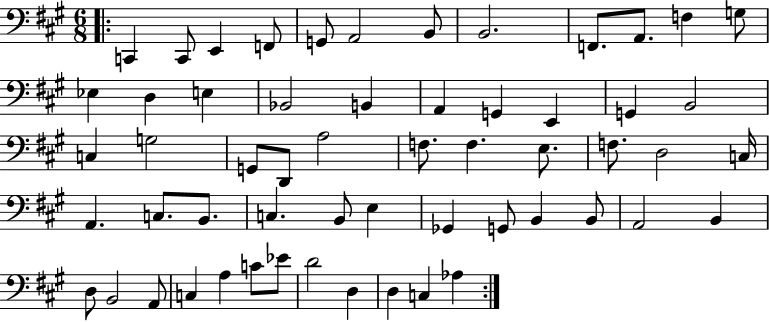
C2/q C2/e E2/q F2/e G2/e A2/h B2/e B2/h. F2/e. A2/e. F3/q G3/e Eb3/q D3/q E3/q Bb2/h B2/q A2/q G2/q E2/q G2/q B2/h C3/q G3/h G2/e D2/e A3/h F3/e. F3/q. E3/e. F3/e. D3/h C3/s A2/q. C3/e. B2/e. C3/q. B2/e E3/q Gb2/q G2/e B2/q B2/e A2/h B2/q D3/e B2/h A2/e C3/q A3/q C4/e Eb4/e D4/h D3/q D3/q C3/q Ab3/q